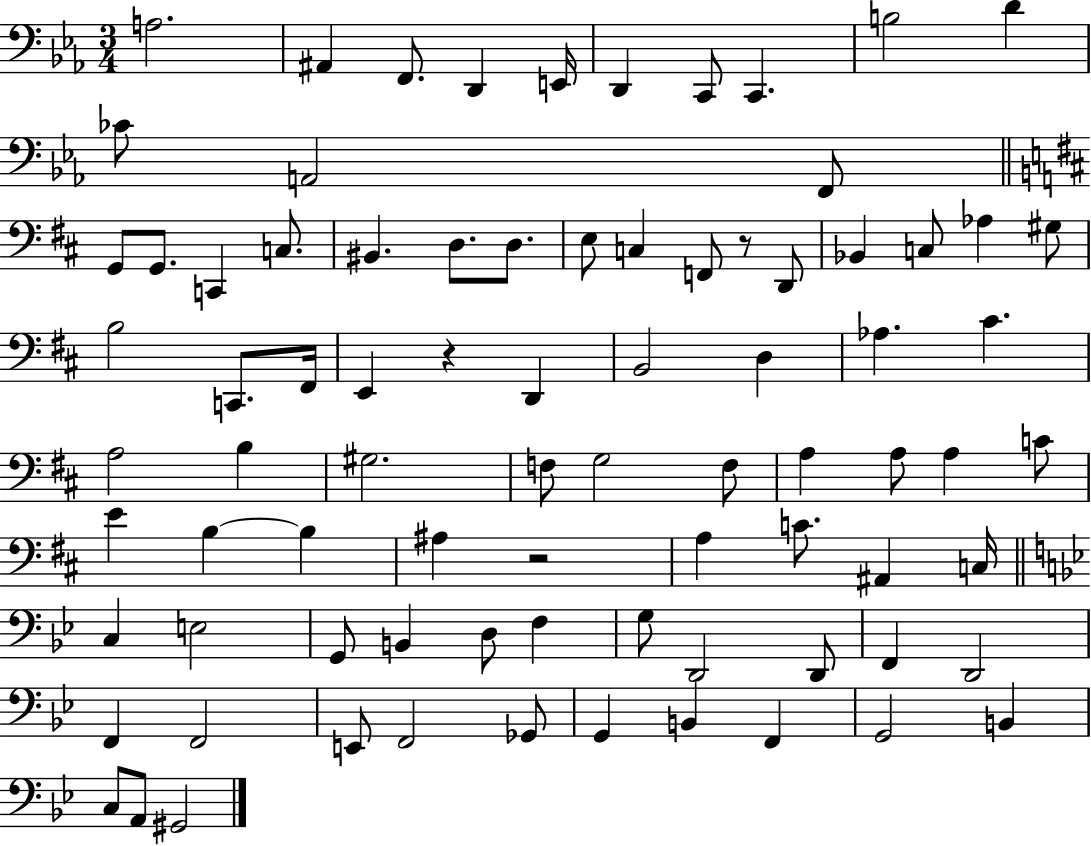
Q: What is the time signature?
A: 3/4